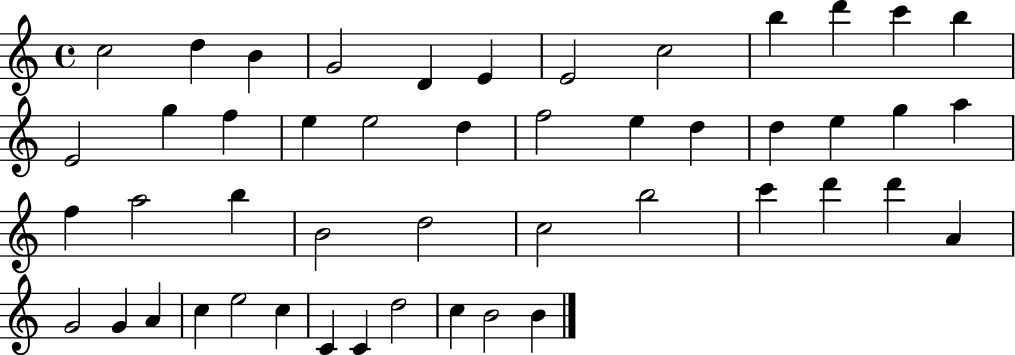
{
  \clef treble
  \time 4/4
  \defaultTimeSignature
  \key c \major
  c''2 d''4 b'4 | g'2 d'4 e'4 | e'2 c''2 | b''4 d'''4 c'''4 b''4 | \break e'2 g''4 f''4 | e''4 e''2 d''4 | f''2 e''4 d''4 | d''4 e''4 g''4 a''4 | \break f''4 a''2 b''4 | b'2 d''2 | c''2 b''2 | c'''4 d'''4 d'''4 a'4 | \break g'2 g'4 a'4 | c''4 e''2 c''4 | c'4 c'4 d''2 | c''4 b'2 b'4 | \break \bar "|."
}